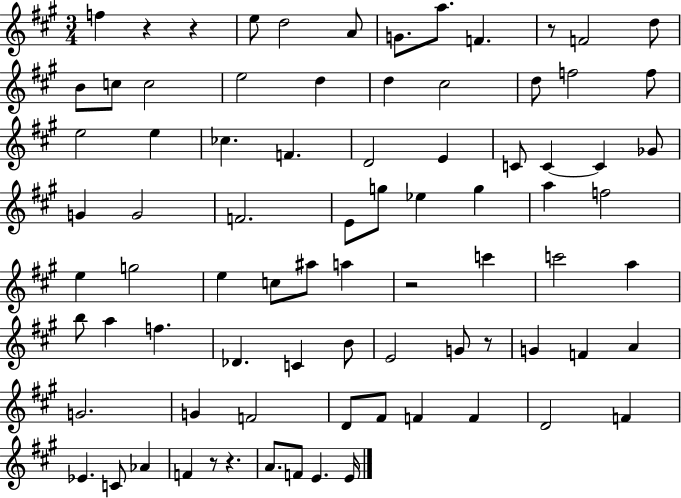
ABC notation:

X:1
T:
M:3/4
L:1/8
K:A
=f2 z2 z2 | e d4 A | =G3/2 a3/2 =F3 | z =F4 d |
B =c =c4 | e4 d2 | d2 c4 | d =f4 =f |
e4 e2 | _c3 =F3 | D4 E2 | =C =C2- =C2 _G |
=G2 =G4 | =F6 | E =g _e2 =g2 | a2 =f4 |
e2 =g4 | e2 =c ^a =a2 | z4 =c'2 | =c'4 a2 |
b a2 =f3 | _D3 =C2 B | E4 =G z | =G2 =F2 A2 |
=G6 | =G2 =F4 | D F =F2 =F2 | D4 =F2 |
_E3 =C _A2 | =F2 z z3 | A3/2 =F E3 E/2 |]